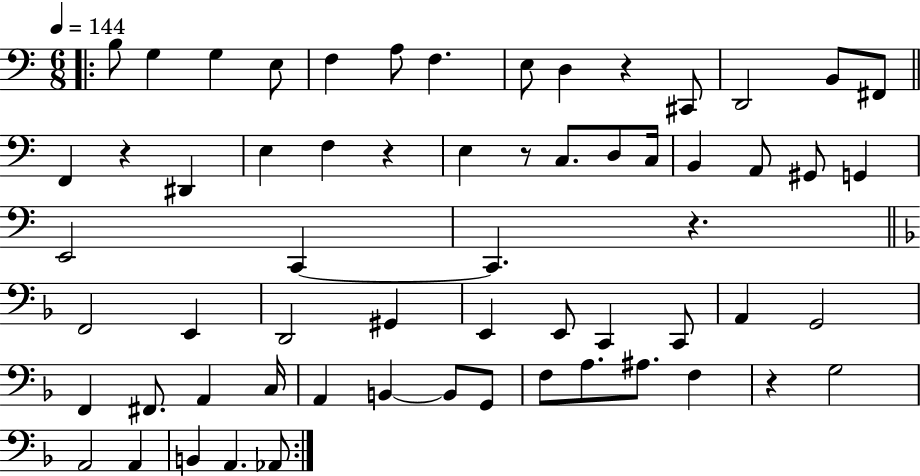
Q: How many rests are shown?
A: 6